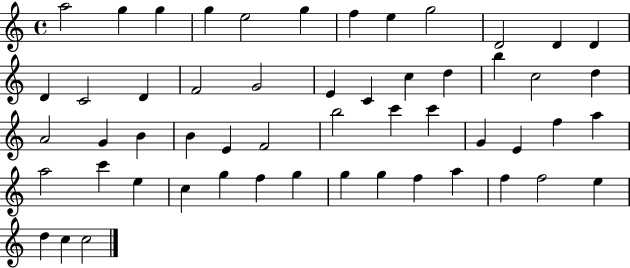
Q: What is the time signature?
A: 4/4